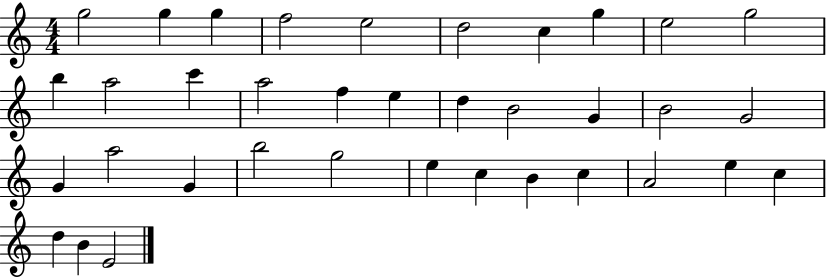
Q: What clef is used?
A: treble